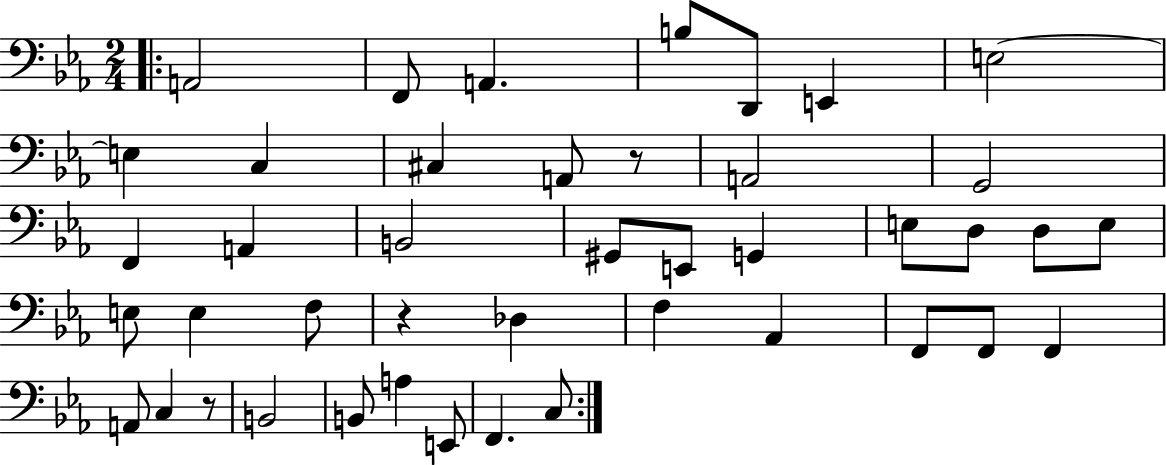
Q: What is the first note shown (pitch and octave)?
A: A2